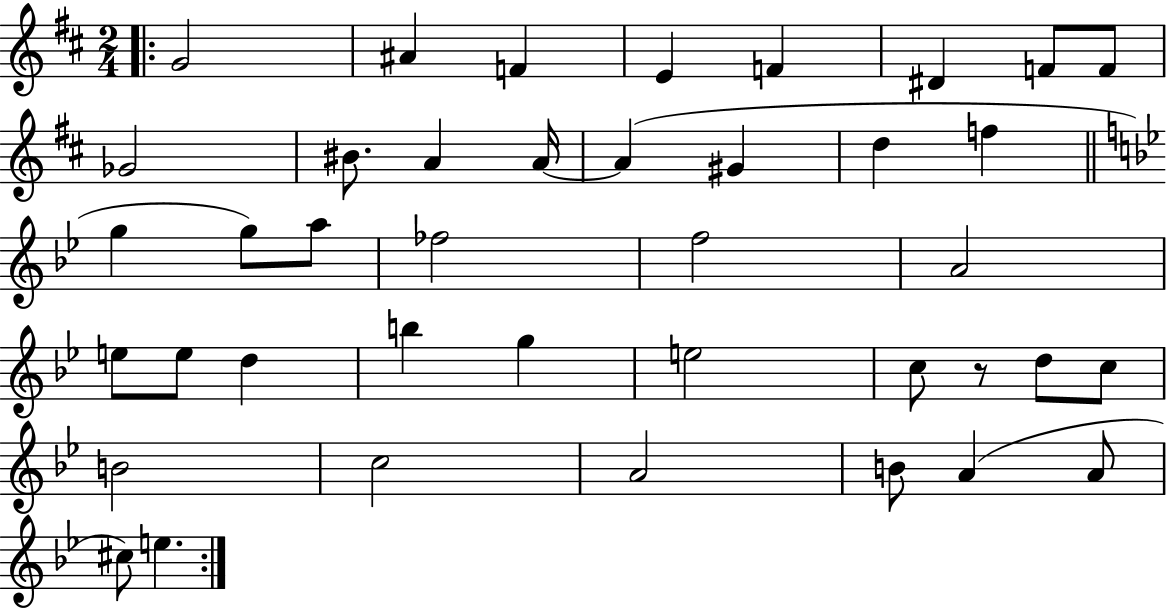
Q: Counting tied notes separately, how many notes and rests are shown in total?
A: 40